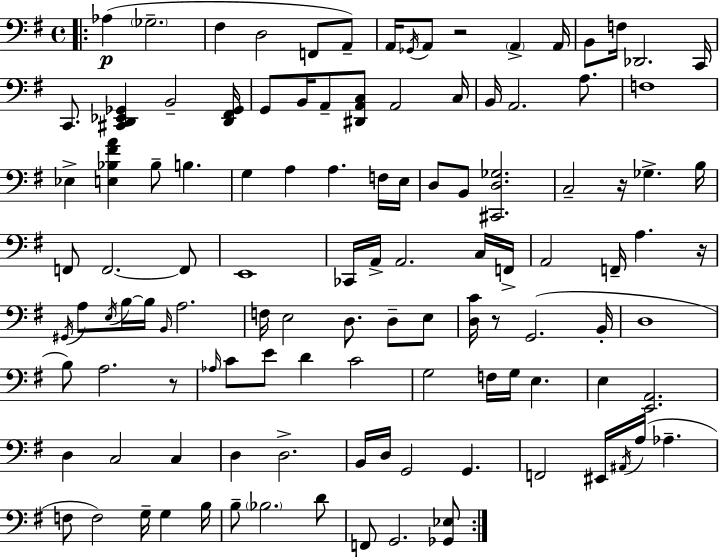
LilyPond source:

{
  \clef bass
  \time 4/4
  \defaultTimeSignature
  \key e \minor
  \repeat volta 2 { \bar ".|:" aes4(\p \parenthesize ges2.-- | fis4 d2 f,8 a,8--) | a,16 \acciaccatura { ges,16 } a,8 r2 \parenthesize a,4-> a,16 | b,8 f16 des,2. c,16 | \break c,8. <cis, d, ees, ges,>4 b,2-- <d, fis, ges,>16 | g,8 b,16 a,8-- <dis, a, c>8 a,2 c16 | b,16 a,2. a8. | f1 | \break ees4-> <e bes fis' a'>4 bes8-- b4. | g4 a4 a4. f16 e16 | d8 b,8 <cis, d ges>2. | c2-- r16 ges4.-> b16 | \break f,8 f,2.~ f,8 | e,1 | ces,16 a,16-> a,2. c16 f,16-> | a,2 f,16-- a4. r16 | \break \acciaccatura { gis,16 } a8 \acciaccatura { e16 } b16~ b16 \grace { b,16 } a2. | f16 e2 d8. d8-- e8 | <d c'>16 r8 g,2.( b,16-. | d1 | \break b8) a2. r8 | \grace { aes16 } c'8 e'8 d'4 c'2 | g2 f16 g16 e4. | e4 <e, a,>2. | \break d4 c2 c4 | d4 d2.-> | b,16 d16 g,2 g,4. | f,2 eis,16 \acciaccatura { ais,16 } a16( aes4.-- | \break f8 f2) g16-- g4 b16 | b8-- \parenthesize bes2. d'8 | f,8 g,2. <ges, ees>8 | }
}